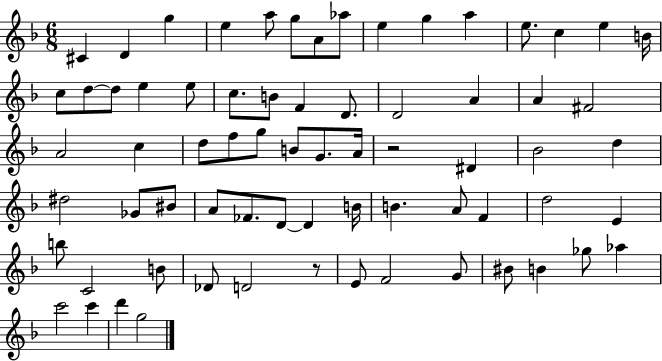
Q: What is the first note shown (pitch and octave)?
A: C#4